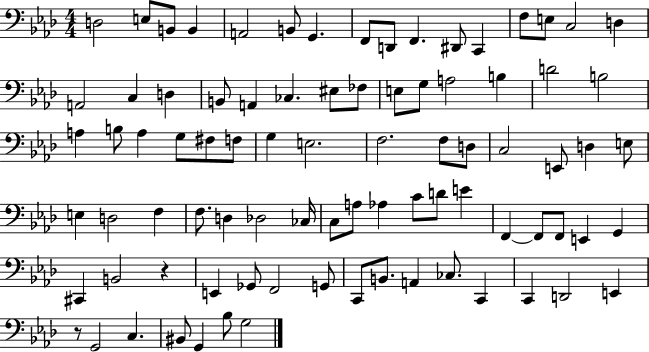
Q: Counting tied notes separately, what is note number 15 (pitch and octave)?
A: C3